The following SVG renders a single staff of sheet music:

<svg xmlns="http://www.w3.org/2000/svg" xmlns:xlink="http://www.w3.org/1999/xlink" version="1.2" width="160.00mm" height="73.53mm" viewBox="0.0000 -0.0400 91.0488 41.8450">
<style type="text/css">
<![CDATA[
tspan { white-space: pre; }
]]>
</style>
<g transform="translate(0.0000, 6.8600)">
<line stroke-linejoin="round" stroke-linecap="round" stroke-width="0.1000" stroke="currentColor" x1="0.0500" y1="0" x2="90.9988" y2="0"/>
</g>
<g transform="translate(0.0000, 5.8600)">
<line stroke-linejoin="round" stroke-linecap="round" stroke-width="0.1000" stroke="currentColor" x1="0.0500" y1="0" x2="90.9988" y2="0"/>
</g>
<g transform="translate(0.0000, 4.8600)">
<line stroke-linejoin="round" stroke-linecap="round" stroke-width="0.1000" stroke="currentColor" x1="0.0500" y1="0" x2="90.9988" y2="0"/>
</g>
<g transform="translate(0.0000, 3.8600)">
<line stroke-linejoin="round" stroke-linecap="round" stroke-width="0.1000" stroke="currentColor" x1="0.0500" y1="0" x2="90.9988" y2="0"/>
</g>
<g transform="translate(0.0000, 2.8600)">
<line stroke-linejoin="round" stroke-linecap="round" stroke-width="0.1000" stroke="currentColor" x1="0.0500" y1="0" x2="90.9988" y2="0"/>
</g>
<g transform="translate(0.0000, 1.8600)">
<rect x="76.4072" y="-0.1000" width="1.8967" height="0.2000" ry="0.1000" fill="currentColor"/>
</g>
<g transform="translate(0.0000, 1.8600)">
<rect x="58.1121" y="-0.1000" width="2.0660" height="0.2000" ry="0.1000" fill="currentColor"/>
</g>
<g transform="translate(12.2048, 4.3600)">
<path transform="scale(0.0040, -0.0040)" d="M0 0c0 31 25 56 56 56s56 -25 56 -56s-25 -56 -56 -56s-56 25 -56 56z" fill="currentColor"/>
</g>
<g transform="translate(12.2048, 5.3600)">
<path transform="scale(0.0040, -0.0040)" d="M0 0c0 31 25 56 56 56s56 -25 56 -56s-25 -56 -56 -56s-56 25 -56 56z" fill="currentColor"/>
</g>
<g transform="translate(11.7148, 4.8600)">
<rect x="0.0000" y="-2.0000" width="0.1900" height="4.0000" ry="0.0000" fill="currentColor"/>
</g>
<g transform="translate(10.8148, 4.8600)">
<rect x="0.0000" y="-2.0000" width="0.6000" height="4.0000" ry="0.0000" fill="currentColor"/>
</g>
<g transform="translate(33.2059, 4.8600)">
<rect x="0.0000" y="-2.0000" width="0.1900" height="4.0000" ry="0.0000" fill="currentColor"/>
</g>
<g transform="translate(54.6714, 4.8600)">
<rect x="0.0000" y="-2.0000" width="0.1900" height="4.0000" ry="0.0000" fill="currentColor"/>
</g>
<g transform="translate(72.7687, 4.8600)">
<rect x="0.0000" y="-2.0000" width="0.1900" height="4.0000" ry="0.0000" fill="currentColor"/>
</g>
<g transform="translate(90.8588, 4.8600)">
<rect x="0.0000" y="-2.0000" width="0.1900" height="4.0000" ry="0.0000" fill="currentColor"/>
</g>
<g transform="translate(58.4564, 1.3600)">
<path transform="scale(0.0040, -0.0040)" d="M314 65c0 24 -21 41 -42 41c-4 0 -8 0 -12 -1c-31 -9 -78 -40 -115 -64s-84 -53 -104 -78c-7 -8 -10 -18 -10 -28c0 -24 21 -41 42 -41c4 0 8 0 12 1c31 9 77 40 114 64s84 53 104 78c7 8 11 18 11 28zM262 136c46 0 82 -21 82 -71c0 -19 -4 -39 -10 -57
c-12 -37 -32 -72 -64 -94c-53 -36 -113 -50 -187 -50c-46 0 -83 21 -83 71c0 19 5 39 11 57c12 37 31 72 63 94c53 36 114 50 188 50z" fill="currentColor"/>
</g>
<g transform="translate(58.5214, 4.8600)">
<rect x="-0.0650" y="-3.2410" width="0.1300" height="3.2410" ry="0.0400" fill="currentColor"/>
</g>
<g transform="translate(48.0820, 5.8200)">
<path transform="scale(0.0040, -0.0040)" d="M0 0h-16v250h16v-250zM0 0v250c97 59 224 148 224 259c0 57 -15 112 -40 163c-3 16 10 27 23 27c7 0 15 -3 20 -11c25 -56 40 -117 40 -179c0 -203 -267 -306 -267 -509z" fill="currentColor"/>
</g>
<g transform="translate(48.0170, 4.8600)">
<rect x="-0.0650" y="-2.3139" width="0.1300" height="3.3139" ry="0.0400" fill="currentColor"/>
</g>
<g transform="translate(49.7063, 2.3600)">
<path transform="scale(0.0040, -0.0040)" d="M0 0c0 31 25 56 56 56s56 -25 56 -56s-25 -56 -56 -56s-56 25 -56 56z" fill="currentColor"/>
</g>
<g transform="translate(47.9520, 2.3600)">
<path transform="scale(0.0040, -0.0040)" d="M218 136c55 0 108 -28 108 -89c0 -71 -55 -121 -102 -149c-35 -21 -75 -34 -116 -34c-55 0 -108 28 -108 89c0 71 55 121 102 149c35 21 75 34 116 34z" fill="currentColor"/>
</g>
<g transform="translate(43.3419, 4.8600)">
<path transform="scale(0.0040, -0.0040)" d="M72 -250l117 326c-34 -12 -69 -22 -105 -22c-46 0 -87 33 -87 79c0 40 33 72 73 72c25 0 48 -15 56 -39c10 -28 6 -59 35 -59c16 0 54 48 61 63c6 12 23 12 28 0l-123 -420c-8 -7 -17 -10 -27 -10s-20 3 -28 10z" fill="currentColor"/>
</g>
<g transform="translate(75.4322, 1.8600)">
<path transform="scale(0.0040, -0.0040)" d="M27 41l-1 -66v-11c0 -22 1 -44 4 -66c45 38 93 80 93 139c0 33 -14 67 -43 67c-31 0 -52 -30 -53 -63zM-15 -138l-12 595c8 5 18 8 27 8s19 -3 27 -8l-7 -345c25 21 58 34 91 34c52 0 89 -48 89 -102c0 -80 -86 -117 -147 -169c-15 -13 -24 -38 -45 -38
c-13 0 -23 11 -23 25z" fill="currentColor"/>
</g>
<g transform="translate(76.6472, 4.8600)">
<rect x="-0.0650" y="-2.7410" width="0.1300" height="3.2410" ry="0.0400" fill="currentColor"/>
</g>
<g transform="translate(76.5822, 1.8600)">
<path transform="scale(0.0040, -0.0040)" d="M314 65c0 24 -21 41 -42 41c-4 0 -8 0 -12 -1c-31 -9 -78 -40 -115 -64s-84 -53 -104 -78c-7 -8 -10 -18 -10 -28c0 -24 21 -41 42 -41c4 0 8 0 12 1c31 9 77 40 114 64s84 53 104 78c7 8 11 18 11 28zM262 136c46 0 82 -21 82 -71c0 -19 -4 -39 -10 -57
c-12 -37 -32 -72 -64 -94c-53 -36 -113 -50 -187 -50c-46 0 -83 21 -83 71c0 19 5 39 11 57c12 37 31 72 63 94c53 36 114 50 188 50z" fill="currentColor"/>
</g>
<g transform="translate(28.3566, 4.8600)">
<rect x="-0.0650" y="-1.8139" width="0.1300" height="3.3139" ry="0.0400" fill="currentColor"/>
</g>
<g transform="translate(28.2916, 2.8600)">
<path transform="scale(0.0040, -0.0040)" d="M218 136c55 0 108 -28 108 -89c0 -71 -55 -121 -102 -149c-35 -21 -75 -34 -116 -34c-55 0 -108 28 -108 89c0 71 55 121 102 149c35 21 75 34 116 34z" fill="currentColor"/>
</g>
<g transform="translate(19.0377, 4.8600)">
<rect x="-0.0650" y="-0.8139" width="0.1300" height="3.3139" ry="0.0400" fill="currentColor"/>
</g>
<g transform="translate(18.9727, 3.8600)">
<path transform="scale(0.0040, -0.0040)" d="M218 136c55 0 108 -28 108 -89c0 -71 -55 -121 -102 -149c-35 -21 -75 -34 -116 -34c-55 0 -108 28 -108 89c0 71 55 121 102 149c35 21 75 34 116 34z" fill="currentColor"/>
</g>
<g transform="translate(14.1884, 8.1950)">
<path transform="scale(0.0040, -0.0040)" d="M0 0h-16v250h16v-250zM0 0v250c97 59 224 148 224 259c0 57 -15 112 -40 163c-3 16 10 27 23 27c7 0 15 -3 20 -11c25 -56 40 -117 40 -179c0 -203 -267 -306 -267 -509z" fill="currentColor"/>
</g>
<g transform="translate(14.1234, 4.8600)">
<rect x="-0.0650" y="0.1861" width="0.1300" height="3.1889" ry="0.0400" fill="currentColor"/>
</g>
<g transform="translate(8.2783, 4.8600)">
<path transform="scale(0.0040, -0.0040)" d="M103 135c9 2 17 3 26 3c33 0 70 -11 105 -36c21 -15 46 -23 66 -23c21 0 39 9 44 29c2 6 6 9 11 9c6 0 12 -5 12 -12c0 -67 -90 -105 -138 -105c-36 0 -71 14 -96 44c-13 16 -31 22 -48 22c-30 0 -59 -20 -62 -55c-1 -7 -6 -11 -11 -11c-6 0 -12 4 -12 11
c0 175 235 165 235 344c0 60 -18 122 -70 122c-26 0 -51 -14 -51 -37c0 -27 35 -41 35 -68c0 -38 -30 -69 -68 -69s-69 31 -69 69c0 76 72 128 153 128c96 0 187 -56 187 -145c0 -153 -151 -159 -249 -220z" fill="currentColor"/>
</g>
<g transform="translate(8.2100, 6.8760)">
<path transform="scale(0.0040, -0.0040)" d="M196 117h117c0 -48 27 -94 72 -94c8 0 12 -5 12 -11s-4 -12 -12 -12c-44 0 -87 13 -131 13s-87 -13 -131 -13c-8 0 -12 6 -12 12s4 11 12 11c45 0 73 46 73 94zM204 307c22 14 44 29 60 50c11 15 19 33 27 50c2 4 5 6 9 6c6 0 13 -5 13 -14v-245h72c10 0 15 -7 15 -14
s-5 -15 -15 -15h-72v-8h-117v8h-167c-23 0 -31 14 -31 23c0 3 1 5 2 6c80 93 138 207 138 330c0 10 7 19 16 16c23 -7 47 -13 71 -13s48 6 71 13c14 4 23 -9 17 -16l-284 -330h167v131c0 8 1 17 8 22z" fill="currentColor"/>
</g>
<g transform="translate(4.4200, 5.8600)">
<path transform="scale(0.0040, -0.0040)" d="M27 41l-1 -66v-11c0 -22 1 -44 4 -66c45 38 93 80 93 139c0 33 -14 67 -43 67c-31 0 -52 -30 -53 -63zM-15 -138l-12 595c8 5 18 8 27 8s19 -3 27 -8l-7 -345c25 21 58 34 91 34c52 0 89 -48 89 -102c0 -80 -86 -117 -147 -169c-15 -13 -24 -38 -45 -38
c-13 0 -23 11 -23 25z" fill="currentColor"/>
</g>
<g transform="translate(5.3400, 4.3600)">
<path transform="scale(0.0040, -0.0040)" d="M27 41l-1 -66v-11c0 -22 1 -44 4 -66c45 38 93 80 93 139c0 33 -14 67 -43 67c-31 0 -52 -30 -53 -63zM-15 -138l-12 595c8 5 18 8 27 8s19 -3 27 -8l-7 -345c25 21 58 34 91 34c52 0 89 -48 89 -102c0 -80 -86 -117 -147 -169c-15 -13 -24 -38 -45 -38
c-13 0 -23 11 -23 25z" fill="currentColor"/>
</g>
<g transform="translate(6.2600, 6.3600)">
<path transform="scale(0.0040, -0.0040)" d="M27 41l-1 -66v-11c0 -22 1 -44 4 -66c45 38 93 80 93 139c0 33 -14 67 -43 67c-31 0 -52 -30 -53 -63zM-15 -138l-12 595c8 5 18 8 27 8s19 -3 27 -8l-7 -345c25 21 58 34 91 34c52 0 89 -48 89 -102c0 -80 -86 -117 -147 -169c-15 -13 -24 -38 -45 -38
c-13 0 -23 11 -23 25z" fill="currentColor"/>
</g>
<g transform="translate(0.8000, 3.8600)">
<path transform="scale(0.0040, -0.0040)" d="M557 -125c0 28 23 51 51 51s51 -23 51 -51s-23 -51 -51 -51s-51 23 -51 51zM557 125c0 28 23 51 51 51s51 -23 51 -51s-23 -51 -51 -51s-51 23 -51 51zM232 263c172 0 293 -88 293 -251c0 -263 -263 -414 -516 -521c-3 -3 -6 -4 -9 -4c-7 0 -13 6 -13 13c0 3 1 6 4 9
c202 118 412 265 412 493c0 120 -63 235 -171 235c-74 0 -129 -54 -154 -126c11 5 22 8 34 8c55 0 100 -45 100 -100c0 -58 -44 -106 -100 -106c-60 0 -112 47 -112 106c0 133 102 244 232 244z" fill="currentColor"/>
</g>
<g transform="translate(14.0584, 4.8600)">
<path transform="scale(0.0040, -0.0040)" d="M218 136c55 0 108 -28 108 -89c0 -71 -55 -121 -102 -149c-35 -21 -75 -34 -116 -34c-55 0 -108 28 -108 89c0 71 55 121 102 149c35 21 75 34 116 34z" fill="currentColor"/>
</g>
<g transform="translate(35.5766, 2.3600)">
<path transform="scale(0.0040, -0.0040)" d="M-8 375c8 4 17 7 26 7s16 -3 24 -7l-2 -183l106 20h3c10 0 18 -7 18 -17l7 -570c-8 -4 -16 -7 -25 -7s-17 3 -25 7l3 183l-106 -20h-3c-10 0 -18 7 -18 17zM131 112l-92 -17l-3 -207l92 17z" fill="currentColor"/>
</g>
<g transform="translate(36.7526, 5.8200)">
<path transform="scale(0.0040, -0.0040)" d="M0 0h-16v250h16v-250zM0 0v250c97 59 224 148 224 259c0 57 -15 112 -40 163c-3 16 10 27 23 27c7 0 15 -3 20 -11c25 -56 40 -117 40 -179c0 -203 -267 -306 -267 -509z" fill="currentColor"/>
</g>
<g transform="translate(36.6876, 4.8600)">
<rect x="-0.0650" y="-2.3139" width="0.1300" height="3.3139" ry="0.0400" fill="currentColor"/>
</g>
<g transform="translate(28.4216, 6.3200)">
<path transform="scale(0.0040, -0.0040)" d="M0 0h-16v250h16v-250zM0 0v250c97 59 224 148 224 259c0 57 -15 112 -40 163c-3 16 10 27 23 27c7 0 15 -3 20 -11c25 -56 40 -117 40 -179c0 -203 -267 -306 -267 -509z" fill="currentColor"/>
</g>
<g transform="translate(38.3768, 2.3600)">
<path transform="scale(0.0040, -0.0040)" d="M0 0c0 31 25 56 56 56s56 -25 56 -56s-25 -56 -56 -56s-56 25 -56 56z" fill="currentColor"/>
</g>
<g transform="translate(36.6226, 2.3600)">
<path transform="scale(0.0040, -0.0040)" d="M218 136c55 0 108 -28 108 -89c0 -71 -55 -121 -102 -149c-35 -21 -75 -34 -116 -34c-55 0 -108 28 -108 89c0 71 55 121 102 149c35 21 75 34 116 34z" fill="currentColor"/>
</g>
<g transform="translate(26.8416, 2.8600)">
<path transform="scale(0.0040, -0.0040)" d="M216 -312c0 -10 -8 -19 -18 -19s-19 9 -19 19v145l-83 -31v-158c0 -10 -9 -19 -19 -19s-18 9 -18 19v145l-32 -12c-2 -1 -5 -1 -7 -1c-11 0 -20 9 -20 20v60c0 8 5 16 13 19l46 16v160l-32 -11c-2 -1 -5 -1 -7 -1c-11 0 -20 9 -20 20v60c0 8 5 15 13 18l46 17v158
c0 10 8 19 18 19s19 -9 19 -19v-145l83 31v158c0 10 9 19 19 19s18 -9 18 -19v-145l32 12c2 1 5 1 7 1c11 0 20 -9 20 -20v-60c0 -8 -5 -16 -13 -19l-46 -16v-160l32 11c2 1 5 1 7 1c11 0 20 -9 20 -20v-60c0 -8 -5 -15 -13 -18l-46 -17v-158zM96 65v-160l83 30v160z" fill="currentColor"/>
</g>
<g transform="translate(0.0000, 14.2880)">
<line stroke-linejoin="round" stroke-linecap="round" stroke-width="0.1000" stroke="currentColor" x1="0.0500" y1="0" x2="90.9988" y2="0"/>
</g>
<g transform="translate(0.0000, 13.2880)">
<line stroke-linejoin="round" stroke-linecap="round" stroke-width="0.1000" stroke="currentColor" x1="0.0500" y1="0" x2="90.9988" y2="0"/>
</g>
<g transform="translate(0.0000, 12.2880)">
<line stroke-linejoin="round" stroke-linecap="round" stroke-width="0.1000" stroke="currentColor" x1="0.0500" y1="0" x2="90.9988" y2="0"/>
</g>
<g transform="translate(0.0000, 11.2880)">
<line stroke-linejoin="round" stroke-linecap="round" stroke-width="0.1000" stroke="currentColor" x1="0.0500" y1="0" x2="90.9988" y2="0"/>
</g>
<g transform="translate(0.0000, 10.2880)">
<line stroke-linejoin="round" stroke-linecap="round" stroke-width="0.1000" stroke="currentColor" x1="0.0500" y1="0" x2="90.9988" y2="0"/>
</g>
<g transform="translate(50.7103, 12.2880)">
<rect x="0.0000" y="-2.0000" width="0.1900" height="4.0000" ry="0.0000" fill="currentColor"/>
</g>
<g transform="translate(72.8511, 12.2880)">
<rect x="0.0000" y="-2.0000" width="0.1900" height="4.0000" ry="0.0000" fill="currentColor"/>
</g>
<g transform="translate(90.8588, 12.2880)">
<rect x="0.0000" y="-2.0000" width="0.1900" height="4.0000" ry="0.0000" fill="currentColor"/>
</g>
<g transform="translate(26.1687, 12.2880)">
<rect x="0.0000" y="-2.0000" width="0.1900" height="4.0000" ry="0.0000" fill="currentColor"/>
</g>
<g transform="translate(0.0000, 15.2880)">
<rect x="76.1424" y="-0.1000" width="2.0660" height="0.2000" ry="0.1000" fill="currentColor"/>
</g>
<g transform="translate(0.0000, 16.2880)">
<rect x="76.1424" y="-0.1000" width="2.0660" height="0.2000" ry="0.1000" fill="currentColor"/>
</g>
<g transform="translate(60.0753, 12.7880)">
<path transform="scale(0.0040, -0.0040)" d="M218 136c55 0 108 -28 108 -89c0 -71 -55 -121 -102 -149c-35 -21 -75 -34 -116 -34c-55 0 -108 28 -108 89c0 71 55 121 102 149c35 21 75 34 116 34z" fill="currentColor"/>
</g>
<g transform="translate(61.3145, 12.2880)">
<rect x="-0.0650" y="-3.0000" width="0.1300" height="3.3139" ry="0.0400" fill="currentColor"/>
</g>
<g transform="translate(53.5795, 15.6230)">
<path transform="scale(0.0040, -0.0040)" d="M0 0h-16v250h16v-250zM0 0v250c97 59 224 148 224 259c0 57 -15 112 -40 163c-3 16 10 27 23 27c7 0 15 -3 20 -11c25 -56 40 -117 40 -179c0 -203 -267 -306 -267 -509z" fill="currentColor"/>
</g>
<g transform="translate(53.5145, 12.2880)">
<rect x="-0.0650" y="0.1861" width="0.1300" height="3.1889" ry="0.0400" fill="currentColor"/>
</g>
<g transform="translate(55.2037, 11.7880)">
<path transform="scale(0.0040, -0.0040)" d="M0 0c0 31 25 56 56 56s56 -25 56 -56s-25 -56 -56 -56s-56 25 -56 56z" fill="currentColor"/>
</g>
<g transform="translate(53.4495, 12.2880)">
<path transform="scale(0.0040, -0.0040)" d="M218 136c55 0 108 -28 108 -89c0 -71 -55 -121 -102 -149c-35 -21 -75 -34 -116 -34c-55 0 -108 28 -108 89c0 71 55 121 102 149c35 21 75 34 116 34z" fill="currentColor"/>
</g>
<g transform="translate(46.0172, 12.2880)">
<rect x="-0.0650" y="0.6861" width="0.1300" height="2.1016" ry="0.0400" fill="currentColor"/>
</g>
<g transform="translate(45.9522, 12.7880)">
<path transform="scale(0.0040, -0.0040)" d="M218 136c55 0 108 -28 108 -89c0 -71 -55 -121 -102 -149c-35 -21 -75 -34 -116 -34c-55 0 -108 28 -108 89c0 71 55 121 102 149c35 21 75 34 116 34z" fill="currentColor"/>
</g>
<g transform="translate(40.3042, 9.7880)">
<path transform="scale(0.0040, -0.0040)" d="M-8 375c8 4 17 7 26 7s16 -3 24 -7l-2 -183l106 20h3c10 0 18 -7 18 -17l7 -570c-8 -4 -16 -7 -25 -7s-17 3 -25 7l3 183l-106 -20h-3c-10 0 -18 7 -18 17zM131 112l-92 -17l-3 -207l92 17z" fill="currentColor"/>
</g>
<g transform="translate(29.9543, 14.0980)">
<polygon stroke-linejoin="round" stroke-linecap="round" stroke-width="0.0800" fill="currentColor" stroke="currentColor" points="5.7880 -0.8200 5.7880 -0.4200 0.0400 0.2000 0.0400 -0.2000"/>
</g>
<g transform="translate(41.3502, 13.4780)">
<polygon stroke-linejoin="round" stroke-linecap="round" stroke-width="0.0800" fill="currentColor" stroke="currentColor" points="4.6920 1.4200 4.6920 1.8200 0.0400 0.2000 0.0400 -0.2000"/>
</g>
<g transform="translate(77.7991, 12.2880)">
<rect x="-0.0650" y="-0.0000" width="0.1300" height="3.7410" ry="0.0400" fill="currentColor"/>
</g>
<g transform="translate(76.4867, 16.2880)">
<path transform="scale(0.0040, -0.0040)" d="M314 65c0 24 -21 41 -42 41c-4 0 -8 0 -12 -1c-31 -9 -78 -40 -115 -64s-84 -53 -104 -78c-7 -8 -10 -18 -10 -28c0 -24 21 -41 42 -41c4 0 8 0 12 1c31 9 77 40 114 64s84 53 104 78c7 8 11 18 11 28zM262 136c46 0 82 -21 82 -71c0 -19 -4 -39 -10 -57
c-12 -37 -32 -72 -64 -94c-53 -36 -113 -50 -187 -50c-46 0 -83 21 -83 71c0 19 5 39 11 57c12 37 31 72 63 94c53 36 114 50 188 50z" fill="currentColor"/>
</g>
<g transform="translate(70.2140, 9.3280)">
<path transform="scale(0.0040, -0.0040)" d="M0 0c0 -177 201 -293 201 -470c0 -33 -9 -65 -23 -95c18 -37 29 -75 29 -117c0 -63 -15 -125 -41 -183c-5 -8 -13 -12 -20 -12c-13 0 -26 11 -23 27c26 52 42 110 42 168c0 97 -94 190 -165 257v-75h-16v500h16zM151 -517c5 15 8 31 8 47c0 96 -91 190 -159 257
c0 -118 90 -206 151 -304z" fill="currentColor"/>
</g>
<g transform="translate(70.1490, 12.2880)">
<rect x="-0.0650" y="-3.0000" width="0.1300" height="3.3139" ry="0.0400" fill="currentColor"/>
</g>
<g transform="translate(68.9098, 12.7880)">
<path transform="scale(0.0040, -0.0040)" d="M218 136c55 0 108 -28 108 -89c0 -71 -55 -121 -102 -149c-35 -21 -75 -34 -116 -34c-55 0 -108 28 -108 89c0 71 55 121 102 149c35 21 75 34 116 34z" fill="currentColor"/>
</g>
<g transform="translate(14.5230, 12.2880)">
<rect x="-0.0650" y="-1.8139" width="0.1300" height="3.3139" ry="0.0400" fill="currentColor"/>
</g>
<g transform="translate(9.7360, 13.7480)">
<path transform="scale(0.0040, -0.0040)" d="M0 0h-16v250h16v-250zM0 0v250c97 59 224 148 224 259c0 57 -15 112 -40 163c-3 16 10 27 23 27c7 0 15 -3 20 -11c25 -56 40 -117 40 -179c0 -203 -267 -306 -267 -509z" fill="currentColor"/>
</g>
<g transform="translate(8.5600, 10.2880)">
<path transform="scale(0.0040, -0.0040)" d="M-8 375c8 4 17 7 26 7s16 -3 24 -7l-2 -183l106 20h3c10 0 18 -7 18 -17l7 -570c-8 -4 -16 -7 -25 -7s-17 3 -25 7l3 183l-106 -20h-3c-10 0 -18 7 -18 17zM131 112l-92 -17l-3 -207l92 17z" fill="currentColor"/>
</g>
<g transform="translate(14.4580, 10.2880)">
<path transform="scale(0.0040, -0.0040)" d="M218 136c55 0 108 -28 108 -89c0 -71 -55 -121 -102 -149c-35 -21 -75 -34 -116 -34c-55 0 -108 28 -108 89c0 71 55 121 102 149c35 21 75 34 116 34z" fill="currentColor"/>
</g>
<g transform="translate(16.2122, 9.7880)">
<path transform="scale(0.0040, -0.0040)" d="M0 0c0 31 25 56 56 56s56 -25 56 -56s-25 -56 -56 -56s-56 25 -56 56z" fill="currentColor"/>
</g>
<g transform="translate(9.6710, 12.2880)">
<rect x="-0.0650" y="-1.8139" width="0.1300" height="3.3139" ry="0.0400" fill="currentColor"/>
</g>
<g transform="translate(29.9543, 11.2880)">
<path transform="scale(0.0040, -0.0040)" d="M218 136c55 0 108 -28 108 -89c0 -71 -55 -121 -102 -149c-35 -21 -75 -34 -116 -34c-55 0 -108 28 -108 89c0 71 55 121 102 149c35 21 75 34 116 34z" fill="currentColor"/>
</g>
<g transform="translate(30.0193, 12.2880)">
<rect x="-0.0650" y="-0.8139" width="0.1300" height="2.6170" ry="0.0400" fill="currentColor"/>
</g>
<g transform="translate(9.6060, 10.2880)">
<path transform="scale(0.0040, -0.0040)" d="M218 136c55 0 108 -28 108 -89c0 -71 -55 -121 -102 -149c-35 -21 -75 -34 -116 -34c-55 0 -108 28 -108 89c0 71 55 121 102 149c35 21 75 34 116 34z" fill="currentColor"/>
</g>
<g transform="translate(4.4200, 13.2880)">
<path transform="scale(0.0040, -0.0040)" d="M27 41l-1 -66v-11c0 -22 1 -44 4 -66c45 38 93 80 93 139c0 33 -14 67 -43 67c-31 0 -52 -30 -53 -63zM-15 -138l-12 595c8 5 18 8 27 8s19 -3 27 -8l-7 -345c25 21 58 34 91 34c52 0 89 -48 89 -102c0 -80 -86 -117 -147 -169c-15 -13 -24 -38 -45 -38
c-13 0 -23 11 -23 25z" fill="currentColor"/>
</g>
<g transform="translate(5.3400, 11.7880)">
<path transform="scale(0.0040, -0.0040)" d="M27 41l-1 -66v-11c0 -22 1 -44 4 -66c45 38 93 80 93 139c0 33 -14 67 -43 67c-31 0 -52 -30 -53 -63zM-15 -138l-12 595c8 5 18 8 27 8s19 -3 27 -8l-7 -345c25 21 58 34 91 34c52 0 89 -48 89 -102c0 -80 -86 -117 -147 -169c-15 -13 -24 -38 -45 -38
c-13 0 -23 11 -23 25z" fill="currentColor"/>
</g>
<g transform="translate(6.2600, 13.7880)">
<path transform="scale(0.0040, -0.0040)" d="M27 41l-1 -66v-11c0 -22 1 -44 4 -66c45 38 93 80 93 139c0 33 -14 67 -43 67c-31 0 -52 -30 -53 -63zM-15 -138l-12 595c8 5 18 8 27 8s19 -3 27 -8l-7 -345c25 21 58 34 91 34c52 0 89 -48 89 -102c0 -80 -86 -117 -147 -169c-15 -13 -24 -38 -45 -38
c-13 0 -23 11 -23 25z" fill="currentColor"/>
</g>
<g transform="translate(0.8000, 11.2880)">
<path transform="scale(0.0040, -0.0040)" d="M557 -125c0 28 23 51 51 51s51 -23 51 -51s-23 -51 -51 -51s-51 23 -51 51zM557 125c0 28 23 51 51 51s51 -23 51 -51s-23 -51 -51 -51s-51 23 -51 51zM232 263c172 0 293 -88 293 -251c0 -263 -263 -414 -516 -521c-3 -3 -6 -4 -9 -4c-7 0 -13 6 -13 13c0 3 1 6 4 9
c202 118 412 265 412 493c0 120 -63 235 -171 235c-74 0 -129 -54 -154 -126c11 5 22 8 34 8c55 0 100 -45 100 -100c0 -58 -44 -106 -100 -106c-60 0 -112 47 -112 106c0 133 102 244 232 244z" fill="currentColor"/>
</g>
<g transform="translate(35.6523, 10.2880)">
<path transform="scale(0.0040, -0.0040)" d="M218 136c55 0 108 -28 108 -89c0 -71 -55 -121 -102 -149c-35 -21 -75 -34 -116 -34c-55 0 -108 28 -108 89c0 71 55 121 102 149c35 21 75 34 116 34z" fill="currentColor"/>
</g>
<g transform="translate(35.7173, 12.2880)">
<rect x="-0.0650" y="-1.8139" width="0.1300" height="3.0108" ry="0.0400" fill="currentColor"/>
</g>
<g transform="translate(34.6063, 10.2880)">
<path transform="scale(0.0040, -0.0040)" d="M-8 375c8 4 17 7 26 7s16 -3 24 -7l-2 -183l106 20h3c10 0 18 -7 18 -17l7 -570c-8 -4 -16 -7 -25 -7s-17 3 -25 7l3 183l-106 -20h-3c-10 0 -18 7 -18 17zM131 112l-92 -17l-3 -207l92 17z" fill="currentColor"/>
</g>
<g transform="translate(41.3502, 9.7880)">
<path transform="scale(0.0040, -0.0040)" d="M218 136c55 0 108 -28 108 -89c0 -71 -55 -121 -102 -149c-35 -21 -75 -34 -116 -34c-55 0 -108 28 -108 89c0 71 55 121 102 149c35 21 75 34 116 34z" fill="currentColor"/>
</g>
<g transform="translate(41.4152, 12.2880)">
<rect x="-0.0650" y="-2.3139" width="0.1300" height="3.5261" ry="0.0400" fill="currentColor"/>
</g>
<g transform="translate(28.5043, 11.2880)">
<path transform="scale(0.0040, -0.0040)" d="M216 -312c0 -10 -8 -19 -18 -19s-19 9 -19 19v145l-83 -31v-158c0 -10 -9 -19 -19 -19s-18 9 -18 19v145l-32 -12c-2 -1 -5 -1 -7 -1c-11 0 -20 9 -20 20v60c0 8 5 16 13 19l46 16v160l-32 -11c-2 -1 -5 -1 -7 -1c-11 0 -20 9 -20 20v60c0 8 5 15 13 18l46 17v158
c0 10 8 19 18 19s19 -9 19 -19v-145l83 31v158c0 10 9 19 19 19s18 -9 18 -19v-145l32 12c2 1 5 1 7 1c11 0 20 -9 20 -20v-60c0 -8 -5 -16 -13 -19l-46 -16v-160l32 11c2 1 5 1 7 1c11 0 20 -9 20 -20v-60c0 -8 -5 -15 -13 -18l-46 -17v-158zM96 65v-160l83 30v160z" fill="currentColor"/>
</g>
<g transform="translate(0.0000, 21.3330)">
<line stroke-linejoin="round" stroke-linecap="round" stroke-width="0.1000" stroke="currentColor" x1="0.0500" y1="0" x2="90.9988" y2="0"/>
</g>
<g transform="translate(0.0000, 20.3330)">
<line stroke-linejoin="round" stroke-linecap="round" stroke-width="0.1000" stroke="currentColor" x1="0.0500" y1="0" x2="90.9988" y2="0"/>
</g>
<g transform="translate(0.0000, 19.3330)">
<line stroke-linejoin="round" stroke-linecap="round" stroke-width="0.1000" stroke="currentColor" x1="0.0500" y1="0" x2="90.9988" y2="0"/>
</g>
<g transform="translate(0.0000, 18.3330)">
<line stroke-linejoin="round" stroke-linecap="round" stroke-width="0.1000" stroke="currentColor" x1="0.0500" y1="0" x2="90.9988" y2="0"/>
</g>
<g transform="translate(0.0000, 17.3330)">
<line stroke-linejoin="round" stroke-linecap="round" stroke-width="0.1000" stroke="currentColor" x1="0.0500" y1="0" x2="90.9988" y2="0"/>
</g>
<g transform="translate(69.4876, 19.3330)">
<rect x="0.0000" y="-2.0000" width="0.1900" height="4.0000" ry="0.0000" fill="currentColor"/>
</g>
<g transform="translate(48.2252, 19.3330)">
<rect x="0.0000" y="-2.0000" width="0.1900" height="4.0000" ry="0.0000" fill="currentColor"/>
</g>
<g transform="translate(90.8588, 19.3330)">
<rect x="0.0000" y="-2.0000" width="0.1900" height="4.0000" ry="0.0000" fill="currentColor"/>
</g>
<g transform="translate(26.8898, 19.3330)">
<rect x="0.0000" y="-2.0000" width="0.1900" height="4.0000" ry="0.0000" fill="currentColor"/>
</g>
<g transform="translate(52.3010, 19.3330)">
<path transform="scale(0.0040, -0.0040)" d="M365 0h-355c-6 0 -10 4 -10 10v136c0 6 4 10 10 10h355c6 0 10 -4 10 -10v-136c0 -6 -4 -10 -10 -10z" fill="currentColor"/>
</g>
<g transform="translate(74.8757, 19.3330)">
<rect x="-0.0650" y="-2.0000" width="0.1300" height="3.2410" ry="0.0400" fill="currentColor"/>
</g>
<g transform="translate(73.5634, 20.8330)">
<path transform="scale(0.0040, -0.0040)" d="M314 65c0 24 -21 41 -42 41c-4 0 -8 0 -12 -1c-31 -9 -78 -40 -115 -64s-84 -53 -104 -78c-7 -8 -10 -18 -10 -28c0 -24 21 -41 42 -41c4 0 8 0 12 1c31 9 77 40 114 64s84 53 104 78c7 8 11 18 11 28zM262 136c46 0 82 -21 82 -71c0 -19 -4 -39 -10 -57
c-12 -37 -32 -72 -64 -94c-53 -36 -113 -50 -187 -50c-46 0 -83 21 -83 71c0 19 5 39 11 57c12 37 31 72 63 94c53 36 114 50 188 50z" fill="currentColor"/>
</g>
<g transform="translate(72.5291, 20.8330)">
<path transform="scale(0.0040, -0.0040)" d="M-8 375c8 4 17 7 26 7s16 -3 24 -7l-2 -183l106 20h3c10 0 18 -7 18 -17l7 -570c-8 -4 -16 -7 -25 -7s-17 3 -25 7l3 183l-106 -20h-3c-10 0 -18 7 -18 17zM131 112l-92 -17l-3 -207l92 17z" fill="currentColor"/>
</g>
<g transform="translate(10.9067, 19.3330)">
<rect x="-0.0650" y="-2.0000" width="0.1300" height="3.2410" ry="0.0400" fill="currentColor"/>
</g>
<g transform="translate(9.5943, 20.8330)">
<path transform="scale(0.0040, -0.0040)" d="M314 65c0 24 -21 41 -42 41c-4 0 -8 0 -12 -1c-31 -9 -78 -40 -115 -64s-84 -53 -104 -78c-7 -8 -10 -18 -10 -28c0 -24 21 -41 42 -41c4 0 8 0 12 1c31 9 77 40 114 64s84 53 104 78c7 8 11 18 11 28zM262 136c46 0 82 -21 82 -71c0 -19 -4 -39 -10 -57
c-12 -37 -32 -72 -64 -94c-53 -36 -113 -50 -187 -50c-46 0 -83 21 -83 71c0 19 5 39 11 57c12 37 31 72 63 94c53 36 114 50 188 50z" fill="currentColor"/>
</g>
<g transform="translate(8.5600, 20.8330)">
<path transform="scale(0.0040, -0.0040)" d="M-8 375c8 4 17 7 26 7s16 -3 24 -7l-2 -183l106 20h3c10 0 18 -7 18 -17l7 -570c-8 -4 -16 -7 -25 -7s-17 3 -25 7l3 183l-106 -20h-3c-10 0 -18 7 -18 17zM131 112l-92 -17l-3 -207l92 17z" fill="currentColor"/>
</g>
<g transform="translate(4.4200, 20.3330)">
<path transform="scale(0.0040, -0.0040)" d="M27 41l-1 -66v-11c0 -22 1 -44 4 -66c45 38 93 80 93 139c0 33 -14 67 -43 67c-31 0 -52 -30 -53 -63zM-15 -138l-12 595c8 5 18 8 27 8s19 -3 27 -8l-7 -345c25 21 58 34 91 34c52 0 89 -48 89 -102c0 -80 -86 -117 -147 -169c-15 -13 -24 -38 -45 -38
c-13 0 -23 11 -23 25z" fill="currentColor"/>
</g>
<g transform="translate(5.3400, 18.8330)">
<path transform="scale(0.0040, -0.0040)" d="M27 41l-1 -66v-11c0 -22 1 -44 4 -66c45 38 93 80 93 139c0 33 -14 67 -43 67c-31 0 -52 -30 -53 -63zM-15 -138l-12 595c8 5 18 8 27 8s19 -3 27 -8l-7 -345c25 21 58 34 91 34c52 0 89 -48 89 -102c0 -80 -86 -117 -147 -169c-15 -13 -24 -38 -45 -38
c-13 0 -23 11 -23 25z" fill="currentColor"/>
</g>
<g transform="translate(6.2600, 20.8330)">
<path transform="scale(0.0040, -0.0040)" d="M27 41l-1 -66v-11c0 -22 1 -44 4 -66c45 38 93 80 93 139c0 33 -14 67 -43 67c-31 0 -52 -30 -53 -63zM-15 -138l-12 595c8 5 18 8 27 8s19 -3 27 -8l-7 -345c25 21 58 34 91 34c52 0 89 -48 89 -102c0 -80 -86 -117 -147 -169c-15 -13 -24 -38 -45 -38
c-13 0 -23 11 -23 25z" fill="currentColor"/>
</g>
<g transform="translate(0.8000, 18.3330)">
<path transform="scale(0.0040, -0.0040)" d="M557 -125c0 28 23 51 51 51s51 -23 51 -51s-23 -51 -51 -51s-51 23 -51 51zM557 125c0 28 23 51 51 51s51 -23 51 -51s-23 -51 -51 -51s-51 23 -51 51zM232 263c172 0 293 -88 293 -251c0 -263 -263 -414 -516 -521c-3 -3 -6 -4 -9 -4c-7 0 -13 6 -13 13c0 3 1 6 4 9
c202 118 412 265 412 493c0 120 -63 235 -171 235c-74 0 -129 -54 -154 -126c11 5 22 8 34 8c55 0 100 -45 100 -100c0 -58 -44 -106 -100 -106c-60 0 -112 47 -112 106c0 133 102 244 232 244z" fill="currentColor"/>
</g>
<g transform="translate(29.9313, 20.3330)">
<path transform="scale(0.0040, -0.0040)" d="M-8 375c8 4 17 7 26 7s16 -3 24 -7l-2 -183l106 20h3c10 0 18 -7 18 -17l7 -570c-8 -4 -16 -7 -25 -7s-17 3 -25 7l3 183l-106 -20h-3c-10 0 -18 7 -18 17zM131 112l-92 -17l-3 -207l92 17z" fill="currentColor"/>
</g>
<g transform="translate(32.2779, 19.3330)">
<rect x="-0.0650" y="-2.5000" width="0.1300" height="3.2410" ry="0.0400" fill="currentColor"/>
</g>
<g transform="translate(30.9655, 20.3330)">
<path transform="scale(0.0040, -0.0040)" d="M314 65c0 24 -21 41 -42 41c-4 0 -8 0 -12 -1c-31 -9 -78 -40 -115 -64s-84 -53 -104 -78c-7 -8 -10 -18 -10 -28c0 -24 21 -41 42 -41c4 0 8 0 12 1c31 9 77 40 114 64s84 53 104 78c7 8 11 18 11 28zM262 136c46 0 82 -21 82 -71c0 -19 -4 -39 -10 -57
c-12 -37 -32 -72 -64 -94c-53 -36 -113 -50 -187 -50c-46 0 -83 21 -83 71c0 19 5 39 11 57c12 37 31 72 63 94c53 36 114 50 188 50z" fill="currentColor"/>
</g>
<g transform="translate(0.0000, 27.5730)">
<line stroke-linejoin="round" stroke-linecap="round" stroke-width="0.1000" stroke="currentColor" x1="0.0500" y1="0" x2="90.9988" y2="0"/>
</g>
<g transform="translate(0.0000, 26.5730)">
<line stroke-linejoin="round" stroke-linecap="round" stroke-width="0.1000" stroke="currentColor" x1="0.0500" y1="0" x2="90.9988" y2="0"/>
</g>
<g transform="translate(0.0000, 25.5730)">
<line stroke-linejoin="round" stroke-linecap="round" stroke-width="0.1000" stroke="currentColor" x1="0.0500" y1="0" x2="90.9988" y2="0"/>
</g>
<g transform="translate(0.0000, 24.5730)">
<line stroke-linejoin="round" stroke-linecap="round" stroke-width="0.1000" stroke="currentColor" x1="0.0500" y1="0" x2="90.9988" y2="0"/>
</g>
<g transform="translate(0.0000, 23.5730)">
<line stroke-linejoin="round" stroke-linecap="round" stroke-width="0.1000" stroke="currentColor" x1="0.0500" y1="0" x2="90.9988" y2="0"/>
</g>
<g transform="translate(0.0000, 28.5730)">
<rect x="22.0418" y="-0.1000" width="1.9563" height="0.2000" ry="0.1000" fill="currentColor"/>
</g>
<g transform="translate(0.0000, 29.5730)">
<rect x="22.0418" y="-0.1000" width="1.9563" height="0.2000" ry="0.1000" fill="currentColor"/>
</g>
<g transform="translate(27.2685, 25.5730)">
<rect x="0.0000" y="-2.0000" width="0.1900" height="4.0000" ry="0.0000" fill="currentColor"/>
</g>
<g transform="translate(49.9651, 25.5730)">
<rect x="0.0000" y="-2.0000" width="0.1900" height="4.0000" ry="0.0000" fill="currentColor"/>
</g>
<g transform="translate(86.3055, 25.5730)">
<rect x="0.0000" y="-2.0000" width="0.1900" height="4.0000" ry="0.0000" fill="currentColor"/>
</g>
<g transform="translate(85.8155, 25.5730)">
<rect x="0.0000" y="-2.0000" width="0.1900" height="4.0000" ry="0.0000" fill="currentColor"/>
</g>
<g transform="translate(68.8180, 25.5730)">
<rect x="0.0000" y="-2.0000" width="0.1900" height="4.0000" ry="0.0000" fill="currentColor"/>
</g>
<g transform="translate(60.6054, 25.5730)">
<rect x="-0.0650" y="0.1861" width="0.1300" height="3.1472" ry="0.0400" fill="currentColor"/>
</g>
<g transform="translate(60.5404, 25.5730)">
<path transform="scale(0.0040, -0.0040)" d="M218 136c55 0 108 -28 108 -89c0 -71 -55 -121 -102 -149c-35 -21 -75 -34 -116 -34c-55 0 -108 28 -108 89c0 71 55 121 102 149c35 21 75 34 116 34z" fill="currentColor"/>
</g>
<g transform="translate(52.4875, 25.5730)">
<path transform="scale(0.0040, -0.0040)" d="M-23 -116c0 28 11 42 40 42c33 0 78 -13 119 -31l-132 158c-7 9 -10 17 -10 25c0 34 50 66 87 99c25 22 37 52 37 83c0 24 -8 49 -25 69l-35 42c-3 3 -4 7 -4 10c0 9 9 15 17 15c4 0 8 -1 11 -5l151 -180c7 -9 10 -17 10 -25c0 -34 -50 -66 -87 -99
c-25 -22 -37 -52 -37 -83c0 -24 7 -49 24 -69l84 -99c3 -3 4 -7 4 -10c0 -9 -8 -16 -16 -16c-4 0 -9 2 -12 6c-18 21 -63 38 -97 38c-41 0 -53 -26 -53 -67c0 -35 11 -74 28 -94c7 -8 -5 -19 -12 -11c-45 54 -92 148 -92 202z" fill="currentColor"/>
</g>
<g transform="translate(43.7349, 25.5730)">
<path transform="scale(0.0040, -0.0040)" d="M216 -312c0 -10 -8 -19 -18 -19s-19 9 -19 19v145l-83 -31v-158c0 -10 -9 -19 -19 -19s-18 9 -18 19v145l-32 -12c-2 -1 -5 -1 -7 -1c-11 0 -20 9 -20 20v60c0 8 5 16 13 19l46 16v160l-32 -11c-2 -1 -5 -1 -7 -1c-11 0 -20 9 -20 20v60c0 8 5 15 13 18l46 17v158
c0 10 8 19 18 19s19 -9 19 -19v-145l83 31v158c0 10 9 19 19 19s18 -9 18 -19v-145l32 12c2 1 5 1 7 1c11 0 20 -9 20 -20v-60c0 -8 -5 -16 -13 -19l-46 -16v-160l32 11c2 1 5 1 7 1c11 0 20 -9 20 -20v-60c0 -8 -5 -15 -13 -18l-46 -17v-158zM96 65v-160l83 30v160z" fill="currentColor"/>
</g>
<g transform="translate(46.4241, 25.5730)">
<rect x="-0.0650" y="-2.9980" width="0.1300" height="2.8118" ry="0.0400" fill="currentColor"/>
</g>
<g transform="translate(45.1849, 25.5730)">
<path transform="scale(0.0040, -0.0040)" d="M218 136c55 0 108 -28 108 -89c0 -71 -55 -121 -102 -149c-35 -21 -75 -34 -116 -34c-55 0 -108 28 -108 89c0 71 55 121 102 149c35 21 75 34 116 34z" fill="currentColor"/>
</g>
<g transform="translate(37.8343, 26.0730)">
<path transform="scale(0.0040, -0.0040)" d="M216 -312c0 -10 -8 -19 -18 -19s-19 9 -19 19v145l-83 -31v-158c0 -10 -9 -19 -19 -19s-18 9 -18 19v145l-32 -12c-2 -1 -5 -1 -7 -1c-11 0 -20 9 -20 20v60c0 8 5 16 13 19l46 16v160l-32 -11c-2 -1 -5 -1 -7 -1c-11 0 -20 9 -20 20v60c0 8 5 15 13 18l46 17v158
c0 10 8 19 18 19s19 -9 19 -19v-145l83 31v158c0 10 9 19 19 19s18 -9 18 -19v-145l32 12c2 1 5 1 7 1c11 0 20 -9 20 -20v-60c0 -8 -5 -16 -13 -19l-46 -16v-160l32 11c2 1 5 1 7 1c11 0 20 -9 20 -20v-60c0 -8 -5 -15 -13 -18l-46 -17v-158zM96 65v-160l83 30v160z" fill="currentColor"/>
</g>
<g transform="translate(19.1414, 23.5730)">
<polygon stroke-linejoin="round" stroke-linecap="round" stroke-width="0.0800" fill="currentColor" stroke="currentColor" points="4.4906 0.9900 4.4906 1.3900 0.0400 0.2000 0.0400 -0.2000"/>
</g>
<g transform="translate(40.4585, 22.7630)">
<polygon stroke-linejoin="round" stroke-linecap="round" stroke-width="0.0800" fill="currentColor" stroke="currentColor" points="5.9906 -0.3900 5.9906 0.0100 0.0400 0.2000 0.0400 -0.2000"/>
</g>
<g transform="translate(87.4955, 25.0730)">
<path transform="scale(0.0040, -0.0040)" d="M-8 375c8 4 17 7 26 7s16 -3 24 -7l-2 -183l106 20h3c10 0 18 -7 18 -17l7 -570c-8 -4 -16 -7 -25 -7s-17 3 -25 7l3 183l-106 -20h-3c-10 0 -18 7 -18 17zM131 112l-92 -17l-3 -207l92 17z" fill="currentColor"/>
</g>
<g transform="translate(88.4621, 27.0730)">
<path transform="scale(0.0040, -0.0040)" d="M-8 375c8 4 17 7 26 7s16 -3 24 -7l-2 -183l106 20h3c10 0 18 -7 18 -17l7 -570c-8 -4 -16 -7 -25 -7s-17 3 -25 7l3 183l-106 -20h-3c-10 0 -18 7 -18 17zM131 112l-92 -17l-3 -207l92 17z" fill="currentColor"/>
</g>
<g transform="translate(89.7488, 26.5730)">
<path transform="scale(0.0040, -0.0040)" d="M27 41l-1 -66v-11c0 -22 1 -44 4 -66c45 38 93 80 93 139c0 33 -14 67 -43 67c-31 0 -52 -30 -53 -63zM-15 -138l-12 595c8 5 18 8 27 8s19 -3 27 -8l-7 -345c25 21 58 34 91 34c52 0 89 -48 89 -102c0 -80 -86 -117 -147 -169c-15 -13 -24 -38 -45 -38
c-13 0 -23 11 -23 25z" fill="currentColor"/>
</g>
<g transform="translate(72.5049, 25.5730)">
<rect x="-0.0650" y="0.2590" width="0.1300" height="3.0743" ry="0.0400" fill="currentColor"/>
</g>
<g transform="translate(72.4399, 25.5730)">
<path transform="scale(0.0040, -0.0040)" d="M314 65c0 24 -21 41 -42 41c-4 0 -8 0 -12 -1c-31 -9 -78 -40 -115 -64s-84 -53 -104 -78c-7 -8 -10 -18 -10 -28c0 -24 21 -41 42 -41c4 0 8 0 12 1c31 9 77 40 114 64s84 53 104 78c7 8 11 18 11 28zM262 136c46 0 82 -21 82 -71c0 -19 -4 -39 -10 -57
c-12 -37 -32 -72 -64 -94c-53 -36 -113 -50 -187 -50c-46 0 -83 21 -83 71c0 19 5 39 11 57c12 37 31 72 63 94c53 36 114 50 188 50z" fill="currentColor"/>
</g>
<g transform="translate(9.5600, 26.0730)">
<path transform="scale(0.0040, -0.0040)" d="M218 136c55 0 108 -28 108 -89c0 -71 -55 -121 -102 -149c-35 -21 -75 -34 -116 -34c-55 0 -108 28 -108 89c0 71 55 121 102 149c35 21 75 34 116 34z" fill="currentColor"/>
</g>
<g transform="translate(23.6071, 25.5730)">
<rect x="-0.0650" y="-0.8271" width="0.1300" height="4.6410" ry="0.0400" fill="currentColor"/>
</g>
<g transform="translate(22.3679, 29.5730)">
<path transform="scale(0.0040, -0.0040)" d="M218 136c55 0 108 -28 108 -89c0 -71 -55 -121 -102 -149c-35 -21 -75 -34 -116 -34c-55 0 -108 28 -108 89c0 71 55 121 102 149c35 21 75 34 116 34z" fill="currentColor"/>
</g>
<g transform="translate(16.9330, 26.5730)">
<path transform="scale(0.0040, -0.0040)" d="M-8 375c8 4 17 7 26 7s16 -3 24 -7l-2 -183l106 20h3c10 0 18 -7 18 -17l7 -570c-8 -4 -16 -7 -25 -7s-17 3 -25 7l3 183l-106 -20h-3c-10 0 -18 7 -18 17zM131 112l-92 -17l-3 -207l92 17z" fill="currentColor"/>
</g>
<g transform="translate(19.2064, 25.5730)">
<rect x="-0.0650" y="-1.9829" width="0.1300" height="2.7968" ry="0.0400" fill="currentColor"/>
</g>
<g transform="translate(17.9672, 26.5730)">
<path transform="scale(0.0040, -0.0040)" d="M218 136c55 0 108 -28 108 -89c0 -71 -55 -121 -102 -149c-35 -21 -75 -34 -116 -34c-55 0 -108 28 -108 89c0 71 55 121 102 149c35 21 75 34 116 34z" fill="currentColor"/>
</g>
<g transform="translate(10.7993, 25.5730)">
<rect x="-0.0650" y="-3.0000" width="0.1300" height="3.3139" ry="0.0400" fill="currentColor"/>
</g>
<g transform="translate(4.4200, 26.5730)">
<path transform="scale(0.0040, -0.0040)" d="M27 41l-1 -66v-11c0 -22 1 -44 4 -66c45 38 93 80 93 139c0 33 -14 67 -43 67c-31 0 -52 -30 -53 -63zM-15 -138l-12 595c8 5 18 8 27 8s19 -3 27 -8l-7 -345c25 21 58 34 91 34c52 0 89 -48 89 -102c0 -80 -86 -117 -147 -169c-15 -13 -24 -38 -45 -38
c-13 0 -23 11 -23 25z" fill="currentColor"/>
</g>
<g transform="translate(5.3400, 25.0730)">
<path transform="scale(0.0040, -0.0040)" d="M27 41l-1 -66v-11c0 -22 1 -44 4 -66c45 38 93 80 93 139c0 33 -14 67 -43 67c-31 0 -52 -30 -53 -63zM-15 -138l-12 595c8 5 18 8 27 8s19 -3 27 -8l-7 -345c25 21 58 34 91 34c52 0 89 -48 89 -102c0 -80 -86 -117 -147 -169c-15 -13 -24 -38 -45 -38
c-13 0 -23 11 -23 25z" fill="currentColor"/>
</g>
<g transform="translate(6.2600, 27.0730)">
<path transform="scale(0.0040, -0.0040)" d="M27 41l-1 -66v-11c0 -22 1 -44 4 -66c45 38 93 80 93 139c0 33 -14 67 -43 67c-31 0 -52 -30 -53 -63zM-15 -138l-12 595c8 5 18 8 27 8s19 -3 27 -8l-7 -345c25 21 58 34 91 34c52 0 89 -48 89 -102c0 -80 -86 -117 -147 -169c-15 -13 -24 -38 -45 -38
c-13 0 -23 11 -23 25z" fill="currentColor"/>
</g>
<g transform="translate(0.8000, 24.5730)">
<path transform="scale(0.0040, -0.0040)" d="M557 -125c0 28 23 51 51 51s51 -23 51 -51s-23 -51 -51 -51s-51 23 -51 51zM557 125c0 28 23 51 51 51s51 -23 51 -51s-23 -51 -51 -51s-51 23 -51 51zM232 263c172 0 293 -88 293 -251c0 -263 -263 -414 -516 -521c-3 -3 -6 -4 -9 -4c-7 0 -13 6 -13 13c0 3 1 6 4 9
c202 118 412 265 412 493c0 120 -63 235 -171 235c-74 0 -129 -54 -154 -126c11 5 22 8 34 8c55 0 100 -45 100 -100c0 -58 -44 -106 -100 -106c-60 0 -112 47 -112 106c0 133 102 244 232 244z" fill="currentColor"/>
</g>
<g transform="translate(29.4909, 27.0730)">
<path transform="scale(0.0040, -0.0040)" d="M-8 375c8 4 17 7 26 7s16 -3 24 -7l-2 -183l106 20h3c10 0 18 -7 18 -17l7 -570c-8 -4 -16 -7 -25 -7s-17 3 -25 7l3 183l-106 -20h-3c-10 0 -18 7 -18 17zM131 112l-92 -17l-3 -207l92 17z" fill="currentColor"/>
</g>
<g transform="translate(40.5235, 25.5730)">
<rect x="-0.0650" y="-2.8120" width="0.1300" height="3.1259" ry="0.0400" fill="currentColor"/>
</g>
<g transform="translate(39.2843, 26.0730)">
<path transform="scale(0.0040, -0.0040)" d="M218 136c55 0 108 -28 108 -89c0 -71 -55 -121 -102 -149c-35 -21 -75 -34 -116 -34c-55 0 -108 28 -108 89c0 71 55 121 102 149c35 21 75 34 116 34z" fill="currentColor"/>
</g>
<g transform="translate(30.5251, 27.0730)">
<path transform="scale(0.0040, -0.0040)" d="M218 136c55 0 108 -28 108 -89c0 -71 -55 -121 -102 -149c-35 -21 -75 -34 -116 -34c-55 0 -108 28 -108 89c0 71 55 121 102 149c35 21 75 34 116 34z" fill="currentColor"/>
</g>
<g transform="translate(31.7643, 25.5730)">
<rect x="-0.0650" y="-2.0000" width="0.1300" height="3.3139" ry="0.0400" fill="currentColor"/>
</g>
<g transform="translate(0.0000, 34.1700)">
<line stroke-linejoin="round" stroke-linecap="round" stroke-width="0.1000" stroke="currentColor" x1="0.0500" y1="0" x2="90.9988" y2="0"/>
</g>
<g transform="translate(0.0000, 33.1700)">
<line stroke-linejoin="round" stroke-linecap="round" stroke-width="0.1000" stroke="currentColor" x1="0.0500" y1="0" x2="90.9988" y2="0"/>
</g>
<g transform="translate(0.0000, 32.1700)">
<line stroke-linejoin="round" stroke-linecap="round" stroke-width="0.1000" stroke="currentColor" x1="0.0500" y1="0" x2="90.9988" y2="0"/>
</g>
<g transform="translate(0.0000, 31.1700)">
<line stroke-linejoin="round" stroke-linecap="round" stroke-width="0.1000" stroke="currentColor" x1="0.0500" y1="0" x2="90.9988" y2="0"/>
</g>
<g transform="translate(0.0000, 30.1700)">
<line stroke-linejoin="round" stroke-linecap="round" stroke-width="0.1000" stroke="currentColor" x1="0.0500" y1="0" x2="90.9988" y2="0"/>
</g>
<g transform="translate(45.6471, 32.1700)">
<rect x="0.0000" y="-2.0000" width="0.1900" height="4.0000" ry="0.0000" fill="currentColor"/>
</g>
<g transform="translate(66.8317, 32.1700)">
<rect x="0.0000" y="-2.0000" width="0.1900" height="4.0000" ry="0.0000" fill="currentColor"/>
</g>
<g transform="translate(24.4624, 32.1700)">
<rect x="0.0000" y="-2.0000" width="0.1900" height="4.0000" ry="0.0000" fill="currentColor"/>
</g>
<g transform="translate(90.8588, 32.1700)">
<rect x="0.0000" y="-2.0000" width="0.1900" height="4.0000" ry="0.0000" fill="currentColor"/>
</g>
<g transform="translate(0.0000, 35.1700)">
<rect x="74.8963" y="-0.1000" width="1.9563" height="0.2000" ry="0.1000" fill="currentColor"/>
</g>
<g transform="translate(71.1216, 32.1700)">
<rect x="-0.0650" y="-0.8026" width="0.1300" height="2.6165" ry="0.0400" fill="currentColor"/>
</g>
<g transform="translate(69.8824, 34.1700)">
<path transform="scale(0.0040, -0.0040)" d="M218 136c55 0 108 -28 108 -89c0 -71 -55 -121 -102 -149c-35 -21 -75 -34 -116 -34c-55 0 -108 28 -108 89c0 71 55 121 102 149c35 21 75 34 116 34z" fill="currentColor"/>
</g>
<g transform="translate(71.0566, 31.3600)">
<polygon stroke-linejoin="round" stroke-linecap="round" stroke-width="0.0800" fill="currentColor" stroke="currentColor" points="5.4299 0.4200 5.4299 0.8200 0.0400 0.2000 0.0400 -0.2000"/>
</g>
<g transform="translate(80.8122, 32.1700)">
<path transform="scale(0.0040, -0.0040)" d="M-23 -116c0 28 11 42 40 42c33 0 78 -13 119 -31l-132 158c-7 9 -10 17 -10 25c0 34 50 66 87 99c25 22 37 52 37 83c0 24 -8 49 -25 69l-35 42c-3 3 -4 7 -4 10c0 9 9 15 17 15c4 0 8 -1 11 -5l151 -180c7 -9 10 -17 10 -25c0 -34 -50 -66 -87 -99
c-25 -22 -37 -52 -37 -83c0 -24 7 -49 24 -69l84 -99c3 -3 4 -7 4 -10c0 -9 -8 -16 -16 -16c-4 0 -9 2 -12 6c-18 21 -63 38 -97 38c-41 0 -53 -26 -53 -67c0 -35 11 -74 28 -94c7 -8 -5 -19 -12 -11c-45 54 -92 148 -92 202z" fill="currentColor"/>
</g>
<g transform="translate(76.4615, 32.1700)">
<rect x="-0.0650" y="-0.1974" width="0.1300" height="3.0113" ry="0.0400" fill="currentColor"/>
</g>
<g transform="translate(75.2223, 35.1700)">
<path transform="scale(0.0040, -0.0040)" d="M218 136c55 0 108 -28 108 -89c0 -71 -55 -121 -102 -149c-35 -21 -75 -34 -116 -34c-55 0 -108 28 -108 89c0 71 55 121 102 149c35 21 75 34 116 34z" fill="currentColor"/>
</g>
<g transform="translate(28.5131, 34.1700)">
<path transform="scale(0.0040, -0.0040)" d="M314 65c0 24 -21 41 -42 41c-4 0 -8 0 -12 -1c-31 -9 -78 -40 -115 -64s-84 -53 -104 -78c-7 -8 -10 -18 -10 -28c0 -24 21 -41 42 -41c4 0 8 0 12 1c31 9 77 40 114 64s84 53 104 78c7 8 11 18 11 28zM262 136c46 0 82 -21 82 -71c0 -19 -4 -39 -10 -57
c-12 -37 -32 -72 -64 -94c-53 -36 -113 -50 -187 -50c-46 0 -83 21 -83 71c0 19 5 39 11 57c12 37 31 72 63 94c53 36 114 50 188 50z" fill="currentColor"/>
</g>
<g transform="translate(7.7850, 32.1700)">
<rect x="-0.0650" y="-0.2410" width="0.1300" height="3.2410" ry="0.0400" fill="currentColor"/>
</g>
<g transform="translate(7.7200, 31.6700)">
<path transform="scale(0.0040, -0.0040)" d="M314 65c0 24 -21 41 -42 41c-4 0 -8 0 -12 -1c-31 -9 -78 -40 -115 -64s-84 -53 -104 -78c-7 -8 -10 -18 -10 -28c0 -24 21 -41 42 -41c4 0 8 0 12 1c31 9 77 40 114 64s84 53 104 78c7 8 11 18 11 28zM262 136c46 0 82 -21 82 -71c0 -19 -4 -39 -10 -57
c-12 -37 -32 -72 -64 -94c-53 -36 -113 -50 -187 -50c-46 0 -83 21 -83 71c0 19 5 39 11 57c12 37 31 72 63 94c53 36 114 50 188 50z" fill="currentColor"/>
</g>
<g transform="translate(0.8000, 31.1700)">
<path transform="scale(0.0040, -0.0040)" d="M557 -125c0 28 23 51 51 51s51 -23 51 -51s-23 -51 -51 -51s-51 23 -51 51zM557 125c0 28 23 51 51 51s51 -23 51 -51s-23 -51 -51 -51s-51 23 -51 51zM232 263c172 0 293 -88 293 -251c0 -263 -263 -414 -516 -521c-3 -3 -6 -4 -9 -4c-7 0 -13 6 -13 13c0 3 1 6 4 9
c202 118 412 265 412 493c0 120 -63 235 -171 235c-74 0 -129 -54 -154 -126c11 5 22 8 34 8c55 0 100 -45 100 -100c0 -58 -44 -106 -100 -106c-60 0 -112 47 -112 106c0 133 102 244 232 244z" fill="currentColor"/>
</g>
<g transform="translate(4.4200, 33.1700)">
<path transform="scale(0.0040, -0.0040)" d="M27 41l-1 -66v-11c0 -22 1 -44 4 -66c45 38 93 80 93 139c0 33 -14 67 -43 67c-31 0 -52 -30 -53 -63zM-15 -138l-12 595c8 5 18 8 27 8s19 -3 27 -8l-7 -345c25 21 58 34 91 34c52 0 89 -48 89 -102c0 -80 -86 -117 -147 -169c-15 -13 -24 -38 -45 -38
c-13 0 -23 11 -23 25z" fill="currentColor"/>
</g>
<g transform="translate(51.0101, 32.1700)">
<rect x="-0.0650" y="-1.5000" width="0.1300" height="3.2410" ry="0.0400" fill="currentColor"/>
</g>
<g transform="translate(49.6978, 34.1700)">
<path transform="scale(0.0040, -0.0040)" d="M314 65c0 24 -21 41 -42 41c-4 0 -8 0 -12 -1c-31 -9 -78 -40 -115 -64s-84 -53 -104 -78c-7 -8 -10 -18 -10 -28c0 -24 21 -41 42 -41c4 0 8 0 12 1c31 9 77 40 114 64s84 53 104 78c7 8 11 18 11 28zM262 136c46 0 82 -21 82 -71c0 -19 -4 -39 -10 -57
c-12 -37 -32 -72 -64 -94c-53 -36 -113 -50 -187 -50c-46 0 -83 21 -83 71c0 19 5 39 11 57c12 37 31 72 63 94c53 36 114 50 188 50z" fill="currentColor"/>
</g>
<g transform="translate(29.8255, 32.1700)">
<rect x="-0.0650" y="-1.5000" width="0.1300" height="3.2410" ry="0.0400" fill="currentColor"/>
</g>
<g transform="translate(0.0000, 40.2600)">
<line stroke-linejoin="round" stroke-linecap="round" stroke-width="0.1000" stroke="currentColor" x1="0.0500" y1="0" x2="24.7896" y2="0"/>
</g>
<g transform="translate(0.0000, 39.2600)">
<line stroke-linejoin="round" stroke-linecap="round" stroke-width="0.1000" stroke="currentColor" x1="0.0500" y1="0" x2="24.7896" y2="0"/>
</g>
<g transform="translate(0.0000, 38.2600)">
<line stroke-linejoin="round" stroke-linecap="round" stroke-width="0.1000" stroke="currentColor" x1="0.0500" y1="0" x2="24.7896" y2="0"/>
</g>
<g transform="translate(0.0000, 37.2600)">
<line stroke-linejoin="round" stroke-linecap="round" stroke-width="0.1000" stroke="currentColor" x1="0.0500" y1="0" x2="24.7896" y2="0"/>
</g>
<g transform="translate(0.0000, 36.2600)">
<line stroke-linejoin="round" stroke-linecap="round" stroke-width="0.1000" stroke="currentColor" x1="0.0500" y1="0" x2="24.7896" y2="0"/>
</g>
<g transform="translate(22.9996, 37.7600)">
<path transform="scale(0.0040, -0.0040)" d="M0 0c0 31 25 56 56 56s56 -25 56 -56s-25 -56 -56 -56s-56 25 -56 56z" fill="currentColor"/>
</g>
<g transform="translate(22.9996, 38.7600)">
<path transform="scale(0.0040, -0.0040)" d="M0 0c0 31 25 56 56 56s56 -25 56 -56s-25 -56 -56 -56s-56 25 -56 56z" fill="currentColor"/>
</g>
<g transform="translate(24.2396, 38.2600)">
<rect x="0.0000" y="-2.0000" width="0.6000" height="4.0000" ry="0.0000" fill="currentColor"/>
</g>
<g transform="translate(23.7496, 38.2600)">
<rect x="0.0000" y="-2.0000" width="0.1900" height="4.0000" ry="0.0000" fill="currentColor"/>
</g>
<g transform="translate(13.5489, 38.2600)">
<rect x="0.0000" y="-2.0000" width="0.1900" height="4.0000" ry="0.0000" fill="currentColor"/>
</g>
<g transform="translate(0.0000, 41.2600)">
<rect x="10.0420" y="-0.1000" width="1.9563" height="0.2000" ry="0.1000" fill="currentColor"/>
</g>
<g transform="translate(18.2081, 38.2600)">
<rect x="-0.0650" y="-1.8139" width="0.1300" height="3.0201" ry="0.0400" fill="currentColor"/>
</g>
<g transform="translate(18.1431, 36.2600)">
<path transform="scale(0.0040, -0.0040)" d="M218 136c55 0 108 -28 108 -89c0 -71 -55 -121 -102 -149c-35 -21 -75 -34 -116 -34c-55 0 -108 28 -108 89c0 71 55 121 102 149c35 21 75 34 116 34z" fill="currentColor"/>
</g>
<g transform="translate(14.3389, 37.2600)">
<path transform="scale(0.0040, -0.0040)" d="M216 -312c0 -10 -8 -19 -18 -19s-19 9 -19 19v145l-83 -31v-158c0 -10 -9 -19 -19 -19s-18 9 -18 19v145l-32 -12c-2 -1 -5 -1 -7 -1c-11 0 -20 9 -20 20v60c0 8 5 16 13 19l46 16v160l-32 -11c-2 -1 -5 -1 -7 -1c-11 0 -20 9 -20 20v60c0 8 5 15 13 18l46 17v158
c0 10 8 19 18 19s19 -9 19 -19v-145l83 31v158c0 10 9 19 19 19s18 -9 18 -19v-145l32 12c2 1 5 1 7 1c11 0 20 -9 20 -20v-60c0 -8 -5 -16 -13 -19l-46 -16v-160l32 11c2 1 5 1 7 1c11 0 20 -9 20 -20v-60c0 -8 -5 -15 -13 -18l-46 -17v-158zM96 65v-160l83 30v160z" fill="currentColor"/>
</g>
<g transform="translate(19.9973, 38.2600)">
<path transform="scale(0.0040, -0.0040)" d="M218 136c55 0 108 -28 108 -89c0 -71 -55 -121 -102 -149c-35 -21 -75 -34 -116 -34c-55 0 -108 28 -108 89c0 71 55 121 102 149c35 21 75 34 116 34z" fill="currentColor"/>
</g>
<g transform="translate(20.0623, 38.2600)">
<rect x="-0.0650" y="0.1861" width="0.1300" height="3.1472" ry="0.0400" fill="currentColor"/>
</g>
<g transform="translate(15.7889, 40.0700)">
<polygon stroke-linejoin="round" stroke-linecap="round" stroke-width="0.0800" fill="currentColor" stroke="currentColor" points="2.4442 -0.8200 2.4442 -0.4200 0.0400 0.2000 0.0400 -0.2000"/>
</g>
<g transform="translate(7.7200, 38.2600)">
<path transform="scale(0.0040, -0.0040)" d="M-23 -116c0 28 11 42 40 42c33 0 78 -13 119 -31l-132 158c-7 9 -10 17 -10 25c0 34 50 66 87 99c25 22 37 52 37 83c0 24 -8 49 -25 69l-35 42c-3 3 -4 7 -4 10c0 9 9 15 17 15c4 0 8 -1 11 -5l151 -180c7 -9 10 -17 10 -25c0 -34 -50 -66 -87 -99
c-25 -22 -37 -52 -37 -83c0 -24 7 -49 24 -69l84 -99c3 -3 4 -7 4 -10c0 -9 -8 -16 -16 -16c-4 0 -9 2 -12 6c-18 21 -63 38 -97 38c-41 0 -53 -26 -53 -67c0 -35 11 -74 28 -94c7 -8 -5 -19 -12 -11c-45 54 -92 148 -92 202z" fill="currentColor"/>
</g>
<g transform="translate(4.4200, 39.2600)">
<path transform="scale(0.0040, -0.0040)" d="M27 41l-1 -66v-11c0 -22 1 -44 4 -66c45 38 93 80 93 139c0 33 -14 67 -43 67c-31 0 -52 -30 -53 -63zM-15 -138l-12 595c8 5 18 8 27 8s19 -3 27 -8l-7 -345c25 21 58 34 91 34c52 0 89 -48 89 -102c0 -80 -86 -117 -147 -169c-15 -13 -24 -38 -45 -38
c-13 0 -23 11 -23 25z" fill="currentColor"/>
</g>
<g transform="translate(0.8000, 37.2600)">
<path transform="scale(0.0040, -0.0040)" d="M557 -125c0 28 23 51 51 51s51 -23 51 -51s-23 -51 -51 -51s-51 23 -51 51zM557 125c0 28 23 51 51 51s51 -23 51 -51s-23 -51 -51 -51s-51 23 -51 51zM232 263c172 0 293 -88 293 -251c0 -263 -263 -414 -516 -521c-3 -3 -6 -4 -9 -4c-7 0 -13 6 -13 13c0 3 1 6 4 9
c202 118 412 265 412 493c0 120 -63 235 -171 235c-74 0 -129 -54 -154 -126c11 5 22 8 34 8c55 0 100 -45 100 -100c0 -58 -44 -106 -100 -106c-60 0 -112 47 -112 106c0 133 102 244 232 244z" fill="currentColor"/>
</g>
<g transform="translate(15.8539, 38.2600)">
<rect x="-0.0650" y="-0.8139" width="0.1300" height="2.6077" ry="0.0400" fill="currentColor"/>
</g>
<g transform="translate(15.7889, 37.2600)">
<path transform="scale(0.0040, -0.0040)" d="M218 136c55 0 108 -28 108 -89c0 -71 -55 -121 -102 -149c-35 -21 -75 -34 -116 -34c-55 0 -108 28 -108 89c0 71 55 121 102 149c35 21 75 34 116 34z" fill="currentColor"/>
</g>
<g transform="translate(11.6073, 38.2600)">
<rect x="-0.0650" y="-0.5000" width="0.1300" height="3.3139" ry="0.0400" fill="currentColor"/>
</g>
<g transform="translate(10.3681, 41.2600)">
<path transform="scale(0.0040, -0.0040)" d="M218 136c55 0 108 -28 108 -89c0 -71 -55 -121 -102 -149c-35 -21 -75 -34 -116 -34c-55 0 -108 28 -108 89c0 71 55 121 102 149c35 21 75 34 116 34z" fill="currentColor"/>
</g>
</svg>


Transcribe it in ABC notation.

X:1
T:
M:2/4
L:1/8
K:Eb clef=bass
|: D, F,2 ^A, | =B,3/2 z =B,3/2 | D4 | _C4 |
=A, =A,3 | ^F, =A, =B, C, | D,3/2 C,2 C,/2 | C,,4 |
=A,,4 | =B,,4 | z4 | =A,,4 |
C,2 =B,, C,, | =A,,2 ^C, ^D, | z2 D,2 | D,4 ||
K:F clef=bass
E,4 | G,,4 | G,,4 | G,, E,, z2 |
z2 E,,2 | ^F, A, D,2 :|